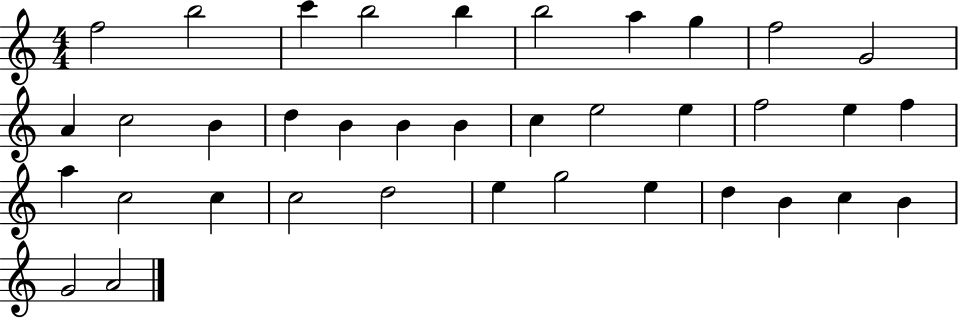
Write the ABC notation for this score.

X:1
T:
M:4/4
L:1/8
K:C
f4 b4 | c'2 b4 b2 | b4 a2 g2 | f4 G4 |
A2 c4 B2 | d2 B2 B2 B2 | c2 e4 e2 | f4 e2 f2 |
a2 c4 c2 | c4 d4 | e2 g4 e2 | d2 B2 c2 B2 |
G4 A4 |]